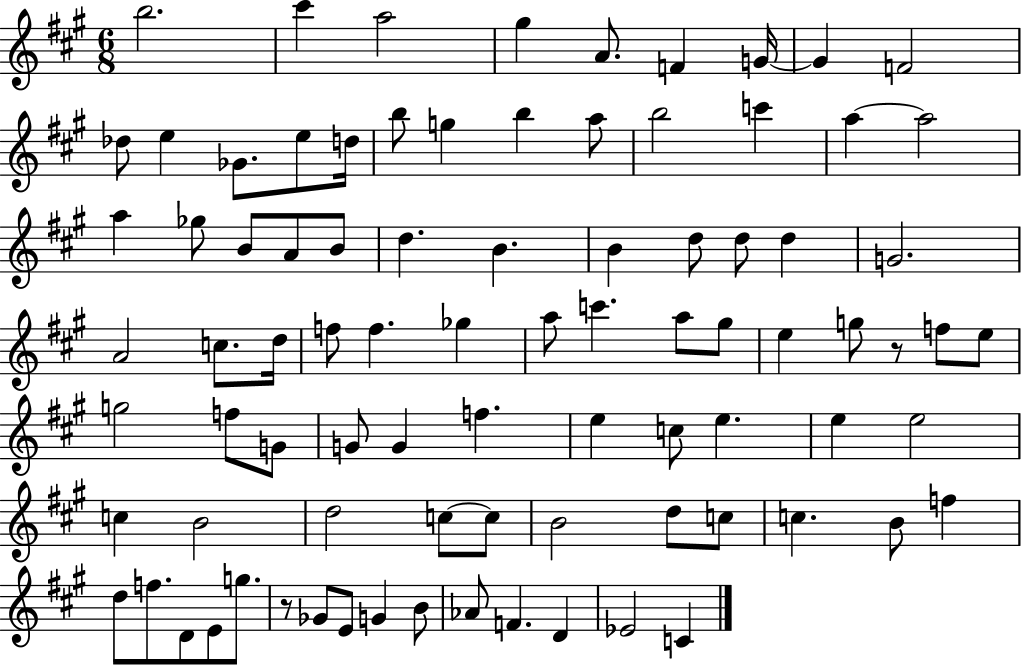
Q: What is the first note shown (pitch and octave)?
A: B5